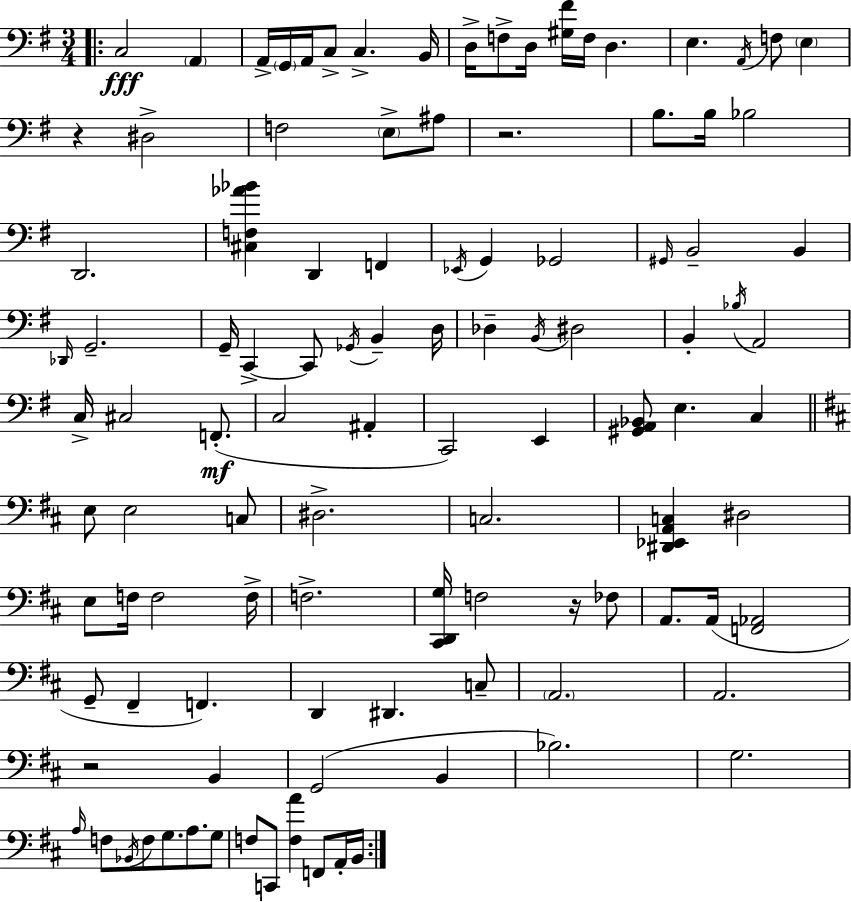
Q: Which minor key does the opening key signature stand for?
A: E minor